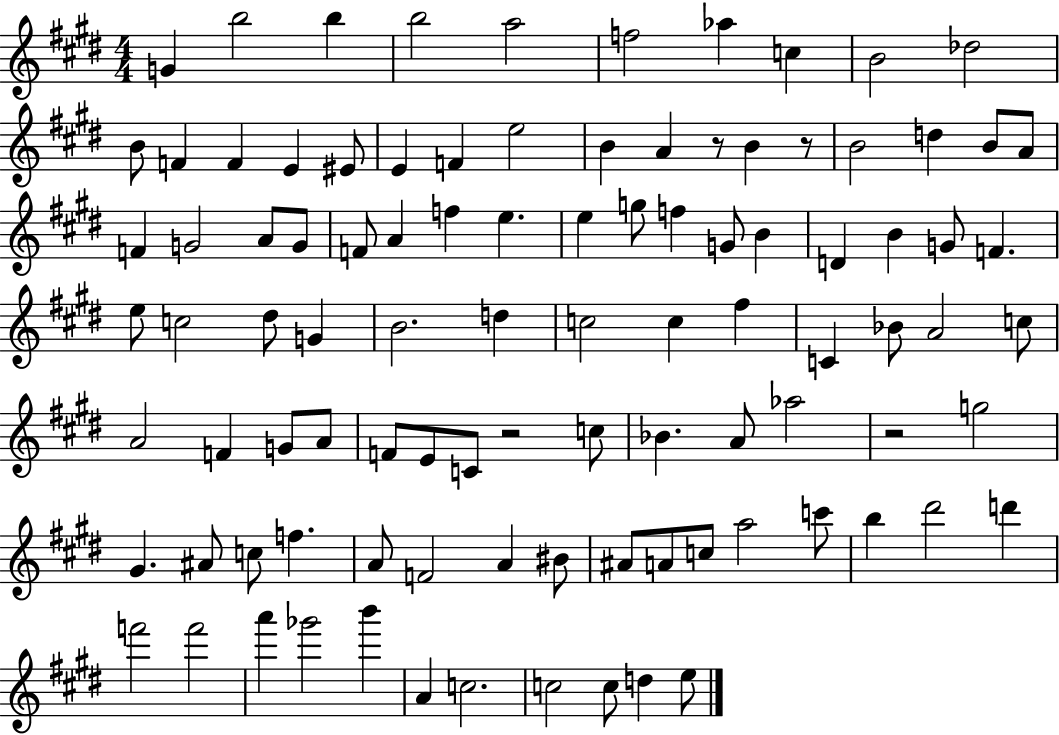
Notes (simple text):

G4/q B5/h B5/q B5/h A5/h F5/h Ab5/q C5/q B4/h Db5/h B4/e F4/q F4/q E4/q E#4/e E4/q F4/q E5/h B4/q A4/q R/e B4/q R/e B4/h D5/q B4/e A4/e F4/q G4/h A4/e G4/e F4/e A4/q F5/q E5/q. E5/q G5/e F5/q G4/e B4/q D4/q B4/q G4/e F4/q. E5/e C5/h D#5/e G4/q B4/h. D5/q C5/h C5/q F#5/q C4/q Bb4/e A4/h C5/e A4/h F4/q G4/e A4/e F4/e E4/e C4/e R/h C5/e Bb4/q. A4/e Ab5/h R/h G5/h G#4/q. A#4/e C5/e F5/q. A4/e F4/h A4/q B#4/e A#4/e A4/e C5/e A5/h C6/e B5/q D#6/h D6/q F6/h F6/h A6/q Gb6/h B6/q A4/q C5/h. C5/h C5/e D5/q E5/e